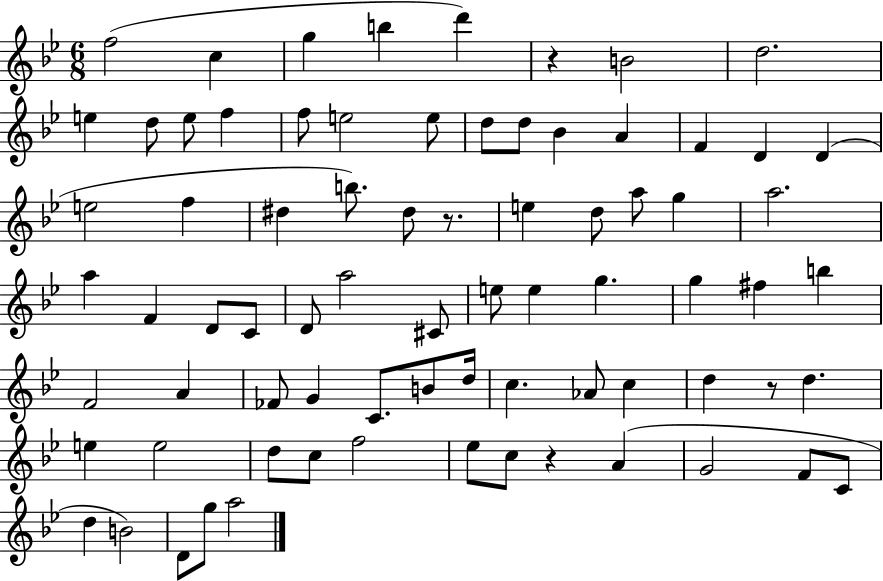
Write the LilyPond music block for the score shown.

{
  \clef treble
  \numericTimeSignature
  \time 6/8
  \key bes \major
  f''2( c''4 | g''4 b''4 d'''4) | r4 b'2 | d''2. | \break e''4 d''8 e''8 f''4 | f''8 e''2 e''8 | d''8 d''8 bes'4 a'4 | f'4 d'4 d'4( | \break e''2 f''4 | dis''4 b''8.) dis''8 r8. | e''4 d''8 a''8 g''4 | a''2. | \break a''4 f'4 d'8 c'8 | d'8 a''2 cis'8 | e''8 e''4 g''4. | g''4 fis''4 b''4 | \break f'2 a'4 | fes'8 g'4 c'8. b'8 d''16 | c''4. aes'8 c''4 | d''4 r8 d''4. | \break e''4 e''2 | d''8 c''8 f''2 | ees''8 c''8 r4 a'4( | g'2 f'8 c'8 | \break d''4 b'2) | d'8 g''8 a''2 | \bar "|."
}